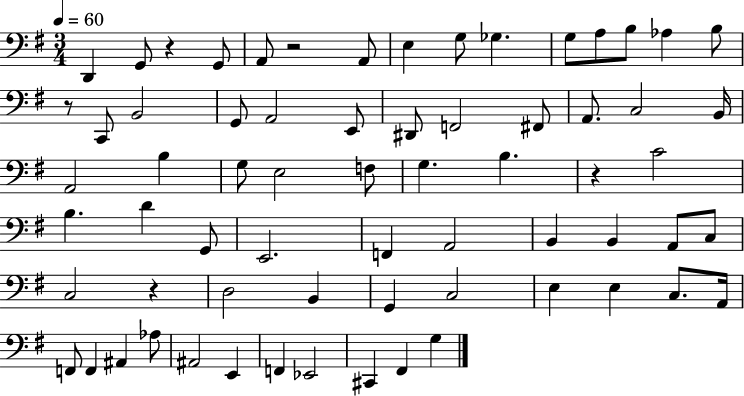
D2/q G2/e R/q G2/e A2/e R/h A2/e E3/q G3/e Gb3/q. G3/e A3/e B3/e Ab3/q B3/e R/e C2/e B2/h G2/e A2/h E2/e D#2/e F2/h F#2/e A2/e. C3/h B2/s A2/h B3/q G3/e E3/h F3/e G3/q. B3/q. R/q C4/h B3/q. D4/q G2/e E2/h. F2/q A2/h B2/q B2/q A2/e C3/e C3/h R/q D3/h B2/q G2/q C3/h E3/q E3/q C3/e. A2/s F2/e F2/q A#2/q Ab3/e A#2/h E2/q F2/q Eb2/h C#2/q F#2/q G3/q